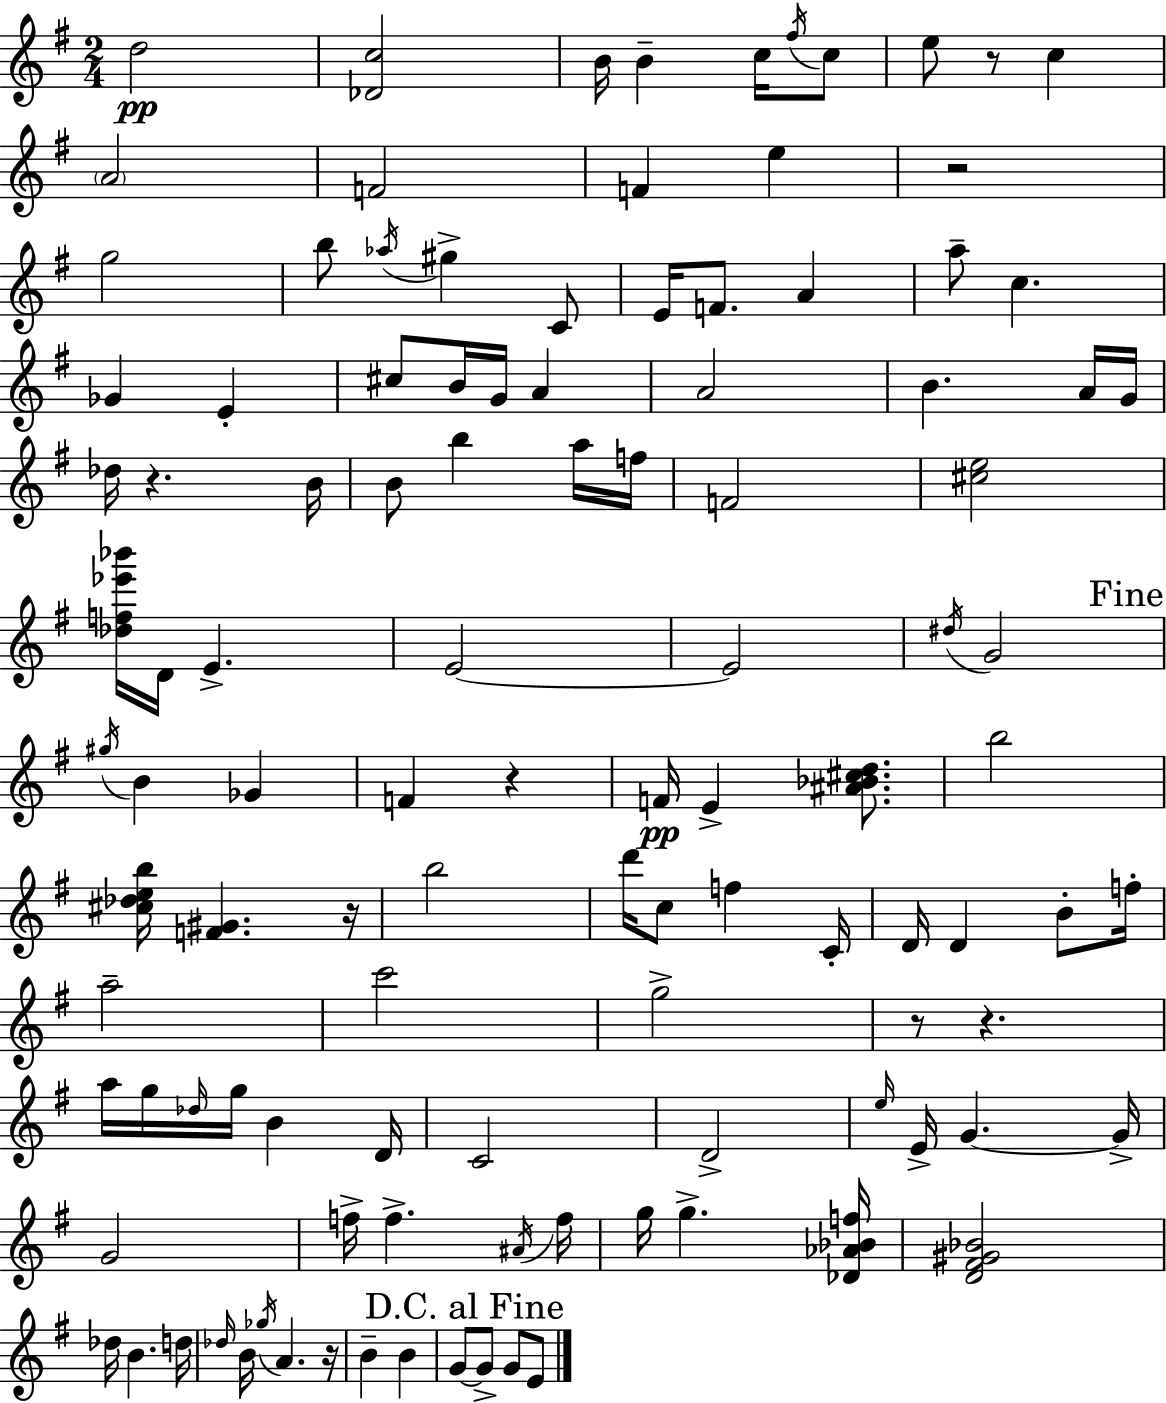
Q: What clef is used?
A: treble